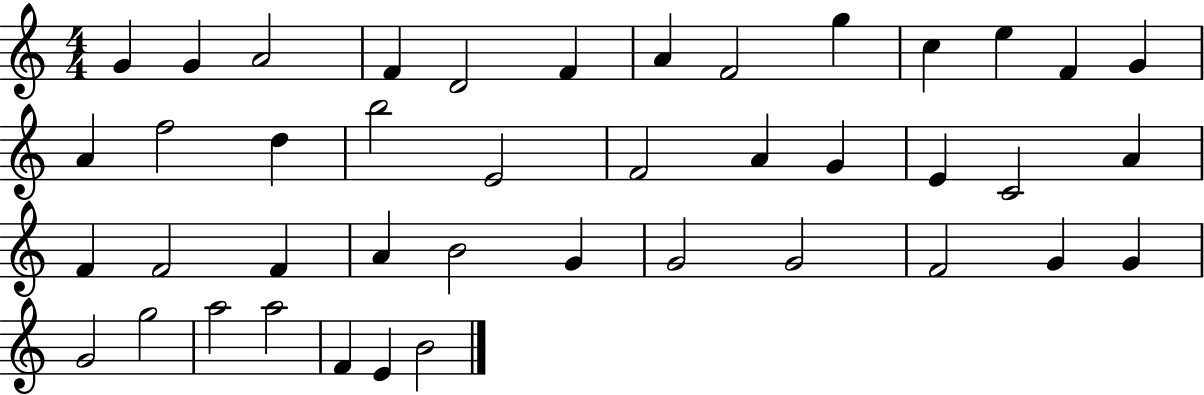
X:1
T:
M:4/4
L:1/8
K:C
G2 G2 A4 | F2 D4 F2 | A2 F4 g2 | c2 e2 F2 G2 |
A2 f4 d2 | b4 E4 | F4 A2 G2 | E2 C4 A2 |
F2 F4 F2 | A2 B4 G2 | G4 G4 | F4 G2 G2 |
G4 g4 | a4 a4 | F2 E2 B4 |]